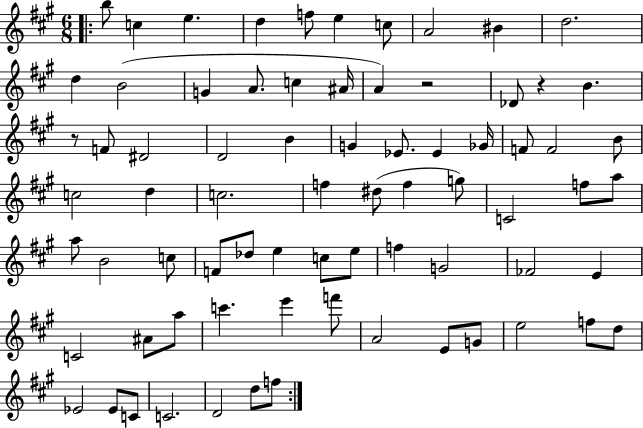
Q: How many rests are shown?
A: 3